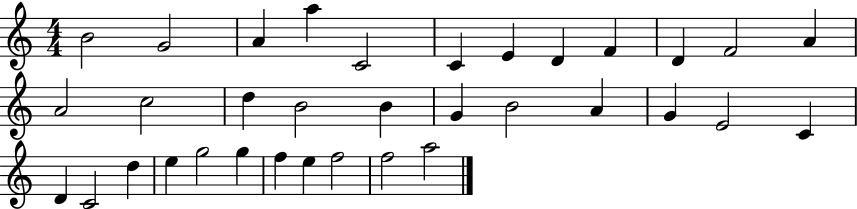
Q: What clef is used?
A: treble